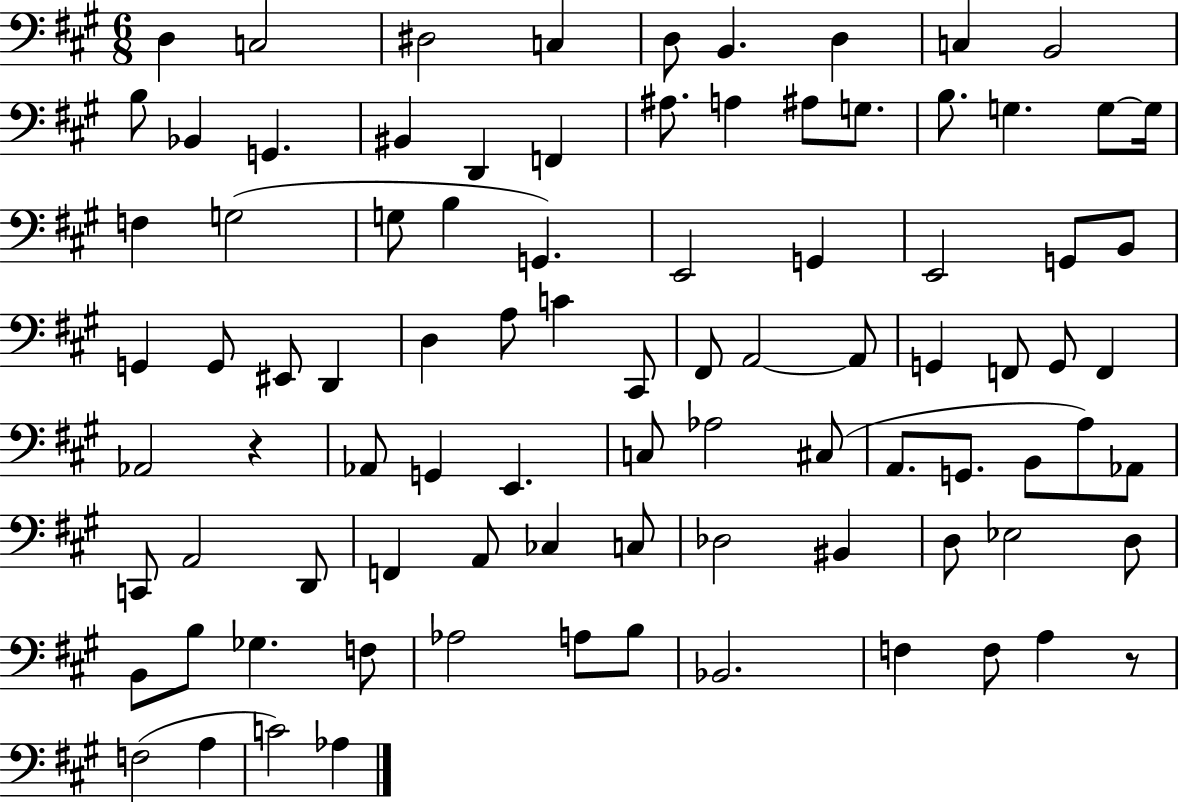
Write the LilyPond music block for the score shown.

{
  \clef bass
  \numericTimeSignature
  \time 6/8
  \key a \major
  d4 c2 | dis2 c4 | d8 b,4. d4 | c4 b,2 | \break b8 bes,4 g,4. | bis,4 d,4 f,4 | ais8. a4 ais8 g8. | b8. g4. g8~ g16 | \break f4 g2( | g8 b4 g,4.) | e,2 g,4 | e,2 g,8 b,8 | \break g,4 g,8 eis,8 d,4 | d4 a8 c'4 cis,8 | fis,8 a,2~ a,8 | g,4 f,8 g,8 f,4 | \break aes,2 r4 | aes,8 g,4 e,4. | c8 aes2 cis8( | a,8. g,8. b,8 a8) aes,8 | \break c,8 a,2 d,8 | f,4 a,8 ces4 c8 | des2 bis,4 | d8 ees2 d8 | \break b,8 b8 ges4. f8 | aes2 a8 b8 | bes,2. | f4 f8 a4 r8 | \break f2( a4 | c'2) aes4 | \bar "|."
}